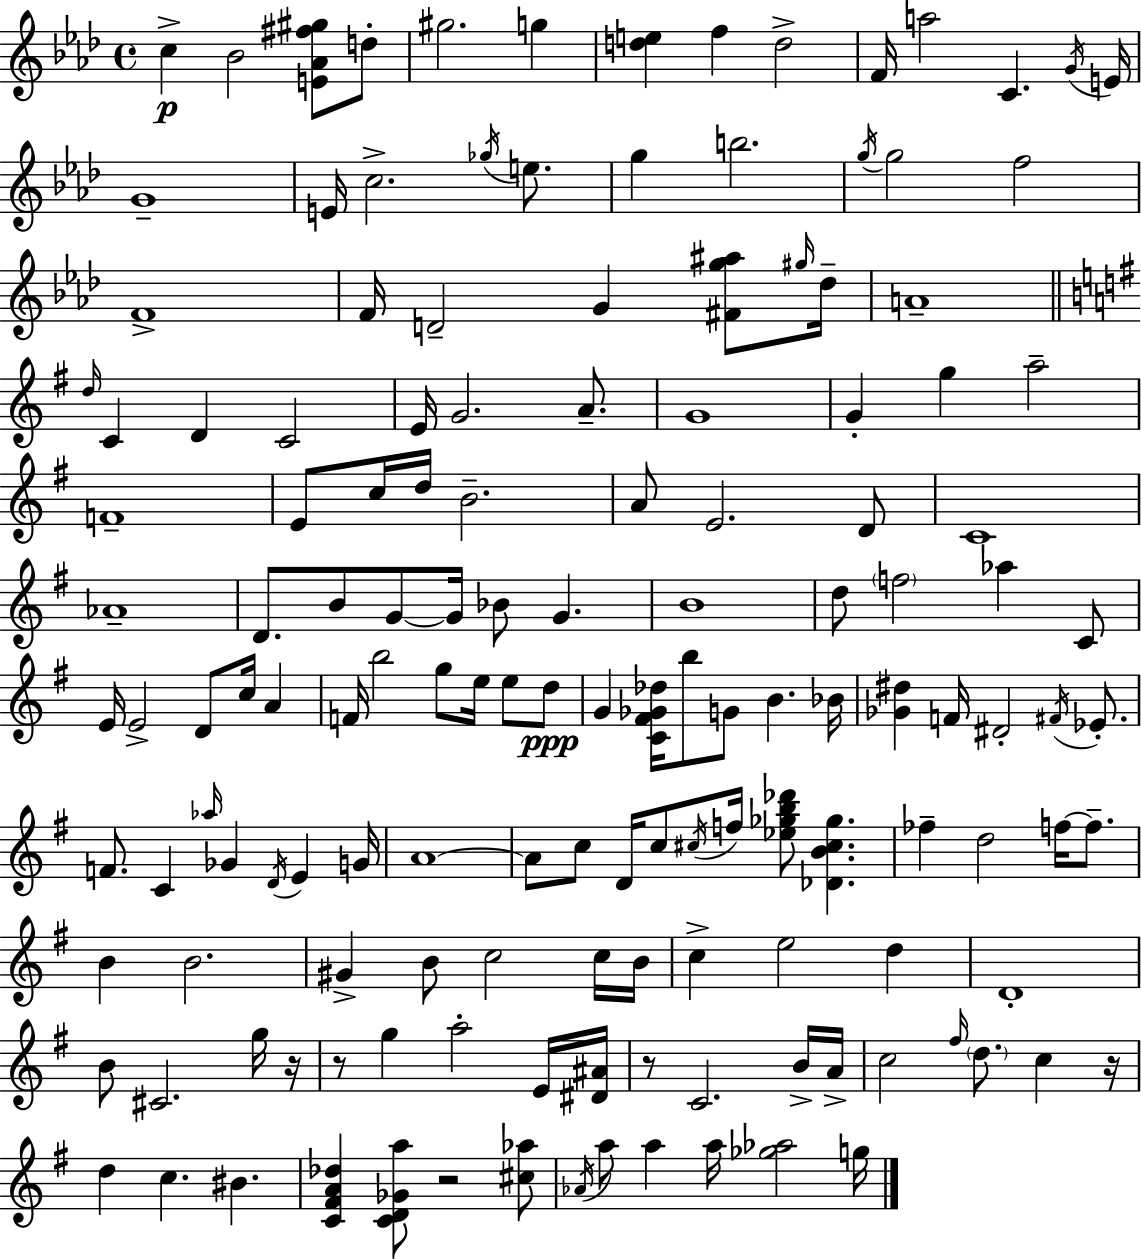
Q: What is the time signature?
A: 4/4